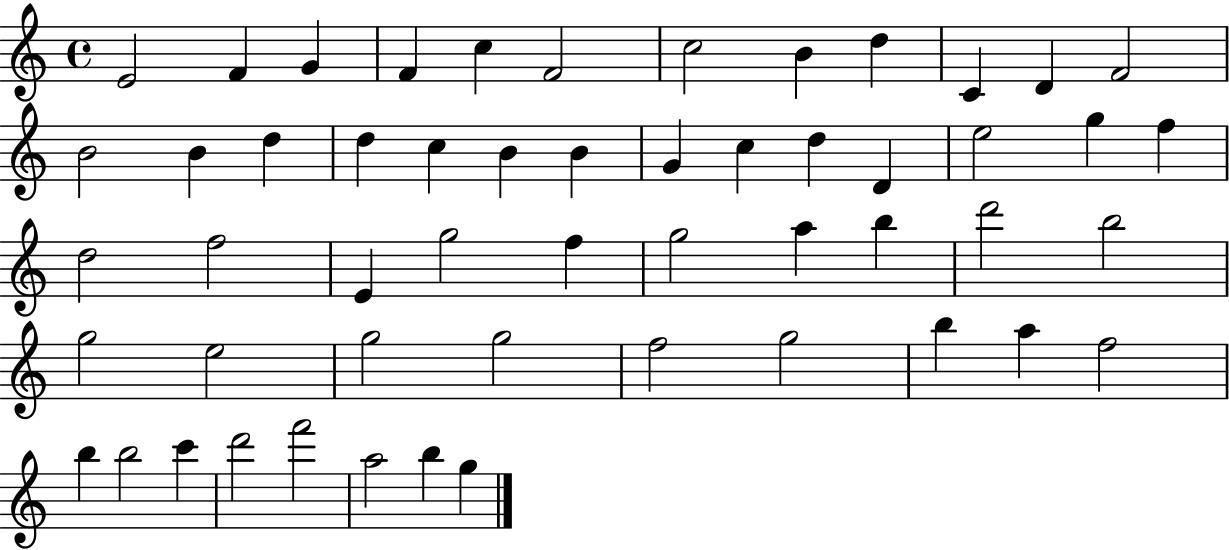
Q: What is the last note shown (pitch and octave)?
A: G5